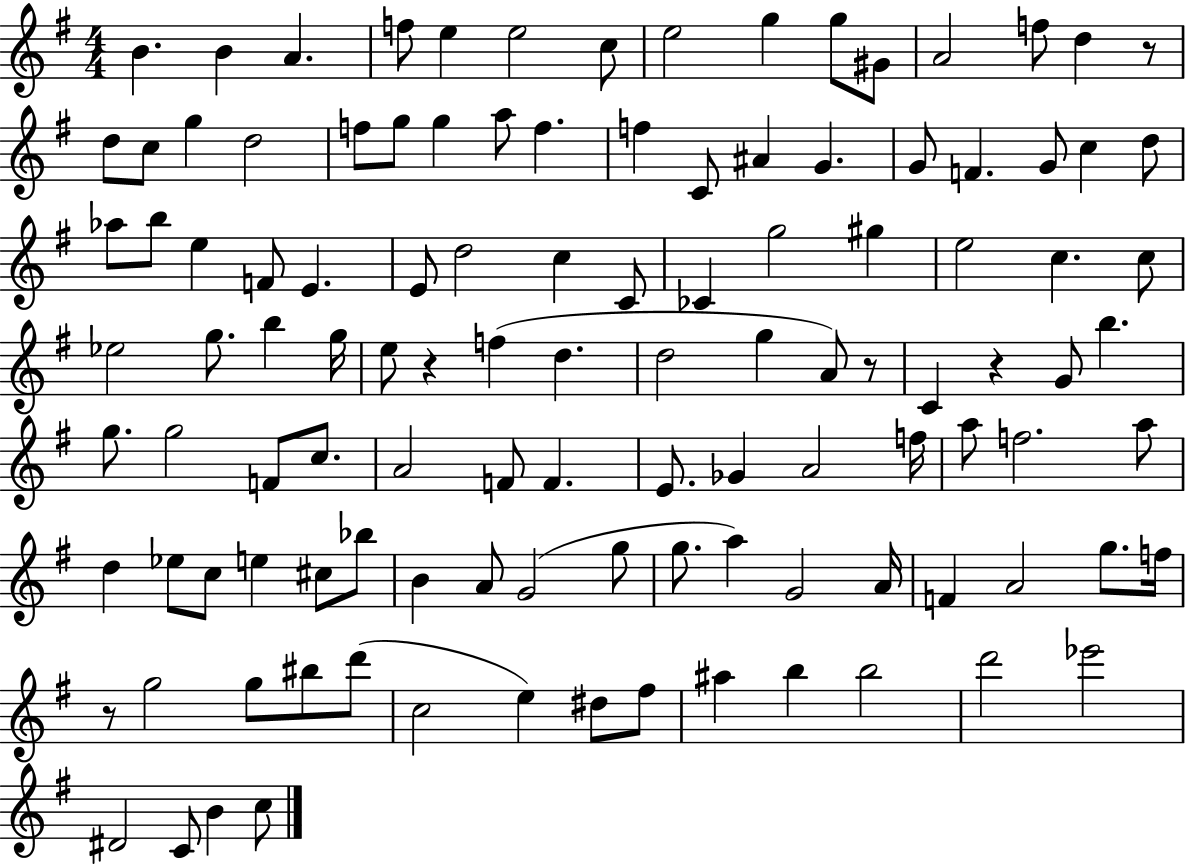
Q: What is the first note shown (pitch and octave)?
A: B4